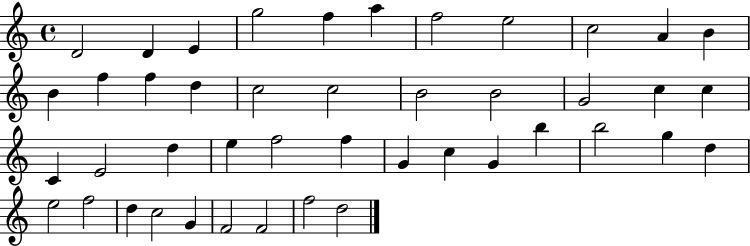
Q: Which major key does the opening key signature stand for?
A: C major